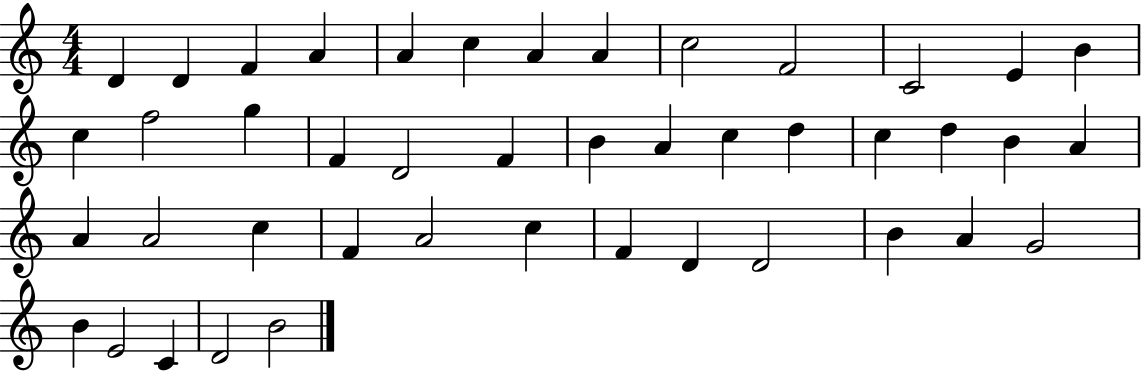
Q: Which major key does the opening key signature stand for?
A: C major